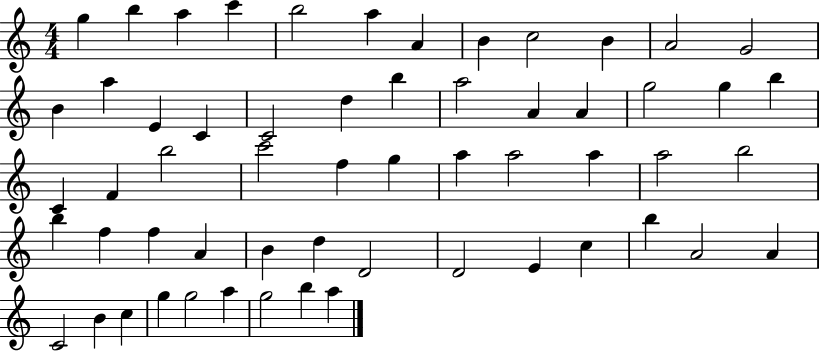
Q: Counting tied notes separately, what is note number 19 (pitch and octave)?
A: B5